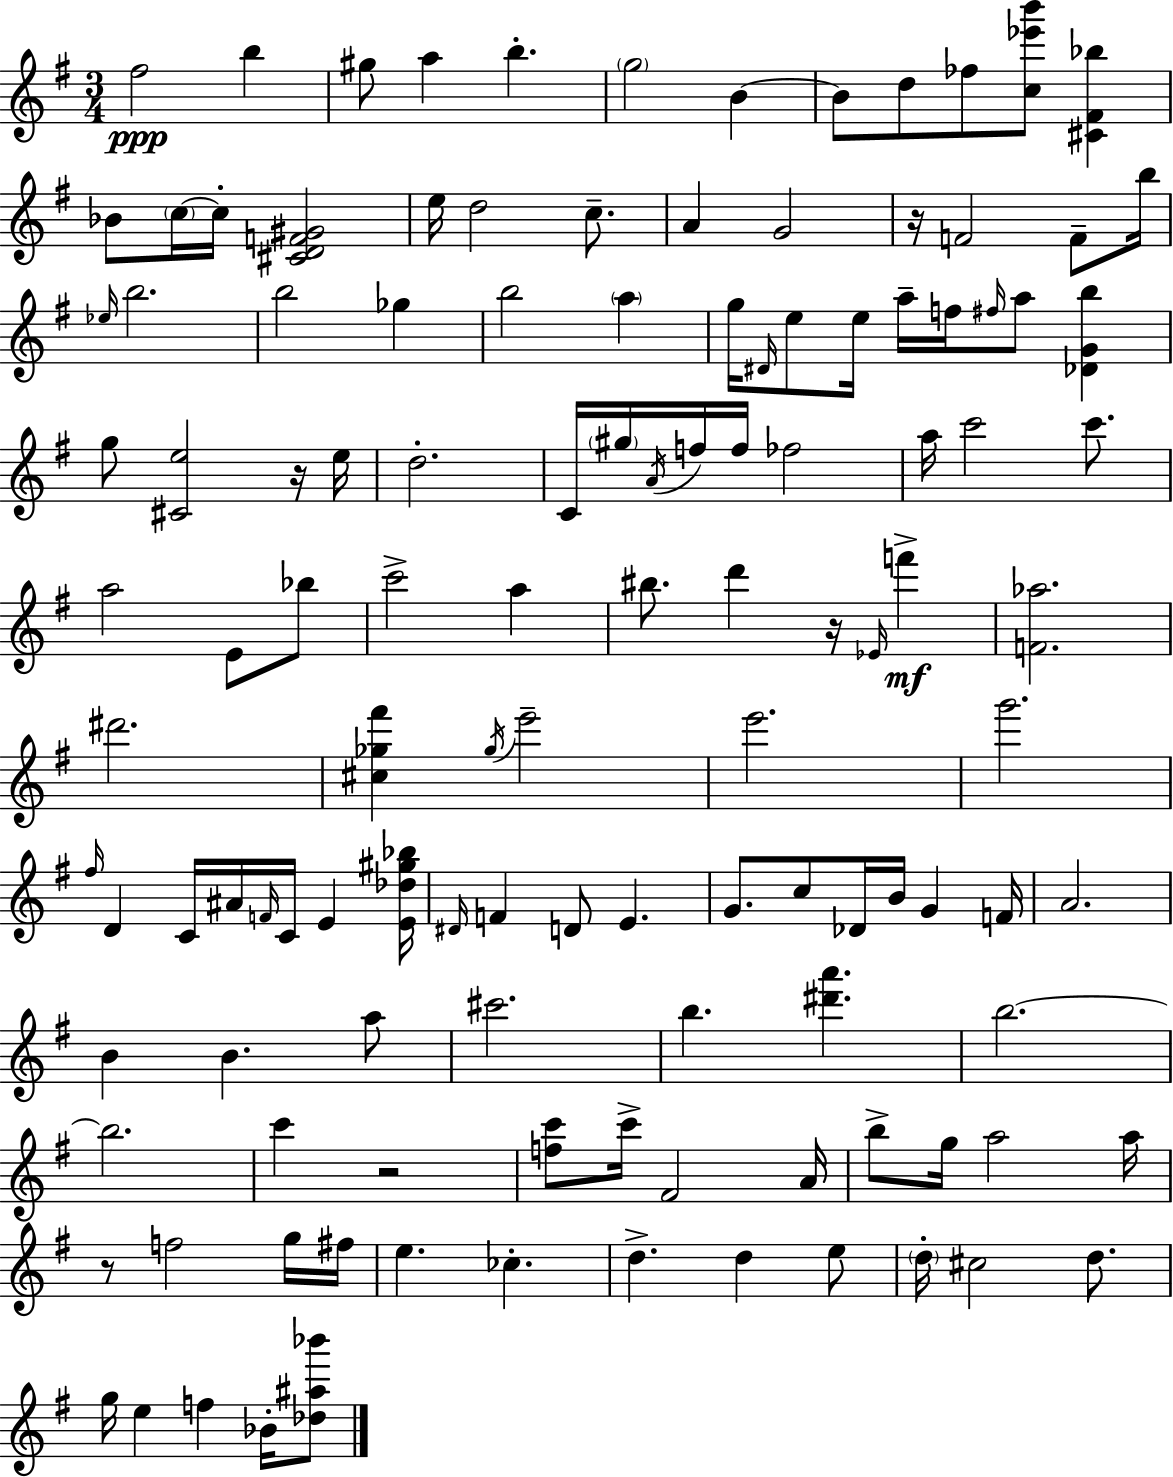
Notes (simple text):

F#5/h B5/q G#5/e A5/q B5/q. G5/h B4/q B4/e D5/e Fb5/e [C5,Eb6,B6]/e [C#4,F#4,Bb5]/q Bb4/e C5/s C5/s [C#4,D4,F4,G#4]/h E5/s D5/h C5/e. A4/q G4/h R/s F4/h F4/e B5/s {Eb5/s} B5/h. B5/h Gb5/q B5/h A5/q G5/s {D#4/s} E5/e E5/s A5/s F5/s {F#5/s} A5/e [Db4,G4,B5]/q G5/e [C#4,E5]/h R/s E5/s D5/h. C4/s G#5/s {A4/s} F5/s F5/s Fb5/h A5/s C6/h C6/e. A5/h E4/e Bb5/e C6/h A5/q B#5/e. D6/q R/s {Eb4/s} F6/q [F4,Ab5]/h. D#6/h. [C#5,Gb5,F#6]/q {Gb5/s} E6/h E6/h. G6/h. {F#5/s} D4/q C4/s A#4/s {F4/s} C4/s E4/q [E4,Db5,G#5,Bb5]/s {D#4/s} F4/q D4/e E4/q. G4/e. C5/e Db4/s B4/s G4/q F4/s A4/h. B4/q B4/q. A5/e C#6/h. B5/q. [D#6,A6]/q. B5/h. B5/h. C6/q R/h [F5,C6]/e C6/s F#4/h A4/s B5/e G5/s A5/h A5/s R/e F5/h G5/s F#5/s E5/q. Cb5/q. D5/q. D5/q E5/e D5/s C#5/h D5/e. G5/s E5/q F5/q Bb4/s [Db5,A#5,Bb6]/e